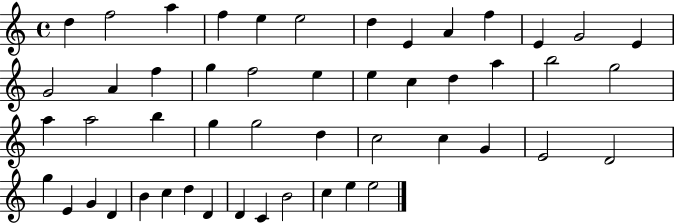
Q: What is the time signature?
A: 4/4